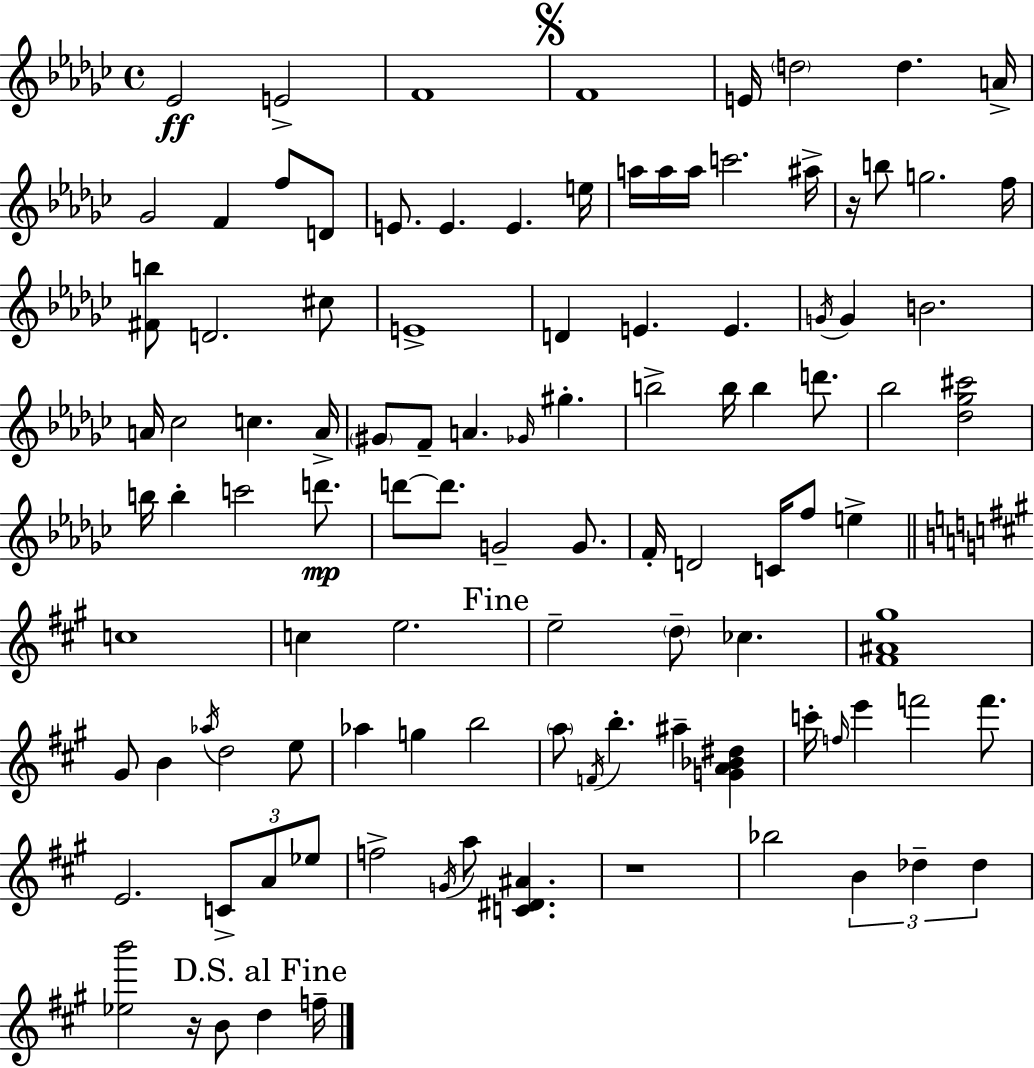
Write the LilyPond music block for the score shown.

{
  \clef treble
  \time 4/4
  \defaultTimeSignature
  \key ees \minor
  ees'2\ff e'2-> | f'1 | \mark \markup { \musicglyph "scripts.segno" } f'1 | e'16 \parenthesize d''2 d''4. a'16-> | \break ges'2 f'4 f''8 d'8 | e'8. e'4. e'4. e''16 | a''16 a''16 a''16 c'''2. ais''16-> | r16 b''8 g''2. f''16 | \break <fis' b''>8 d'2. cis''8 | e'1-> | d'4 e'4. e'4. | \acciaccatura { g'16 } g'4 b'2. | \break a'16 ces''2 c''4. a'16-> | \parenthesize gis'8 f'8-- a'4. \grace { ges'16 } gis''4.-. | b''2-> b''16 b''4 d'''8. | bes''2 <des'' ges'' cis'''>2 | \break b''16 b''4-. c'''2 d'''8.\mp | d'''8~ d'''8. g'2-- g'8. | f'16-. d'2 c'16 f''8 e''4-> | \bar "||" \break \key a \major c''1 | c''4 e''2. | \once \override Score.RehearsalMark.break-visibility = #begin-of-line-invisible \once \override Score.RehearsalMark.self-alignment-X = #RIGHT \mark "Fine" e''2-- \parenthesize d''8-- ces''4. | <fis' ais' gis''>1 | \break gis'8 b'4 \acciaccatura { aes''16 } d''2 e''8 | aes''4 g''4 b''2 | \parenthesize a''8 \acciaccatura { f'16 } b''4.-. ais''4-- <g' a' bes' dis''>4 | c'''16-. \grace { f''16 } e'''4 f'''2 f'''8. | \break e'2. \tuplet 3/2 { c'8-> a'8 ees''8 } | f''2-> \acciaccatura { g'16 } a''8 <c' dis' ais'>4. | r1 | bes''2 \tuplet 3/2 { b'4 des''4-- des''4 } | \break <ees'' b'''>2 r16 b'8 d''4 f''16-- | \once \override Score.RehearsalMark.break-visibility = #begin-of-line-invisible \once \override Score.RehearsalMark.self-alignment-X = #RIGHT \mark "D.S. al Fine" \bar "|."
}